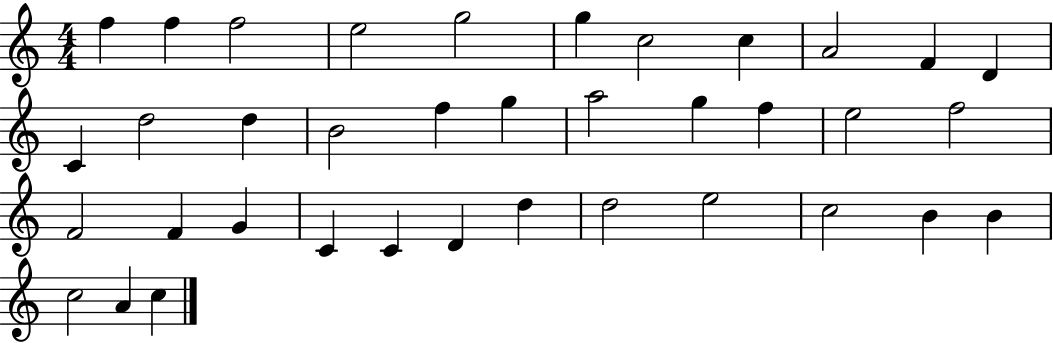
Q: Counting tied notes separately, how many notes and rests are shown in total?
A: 37